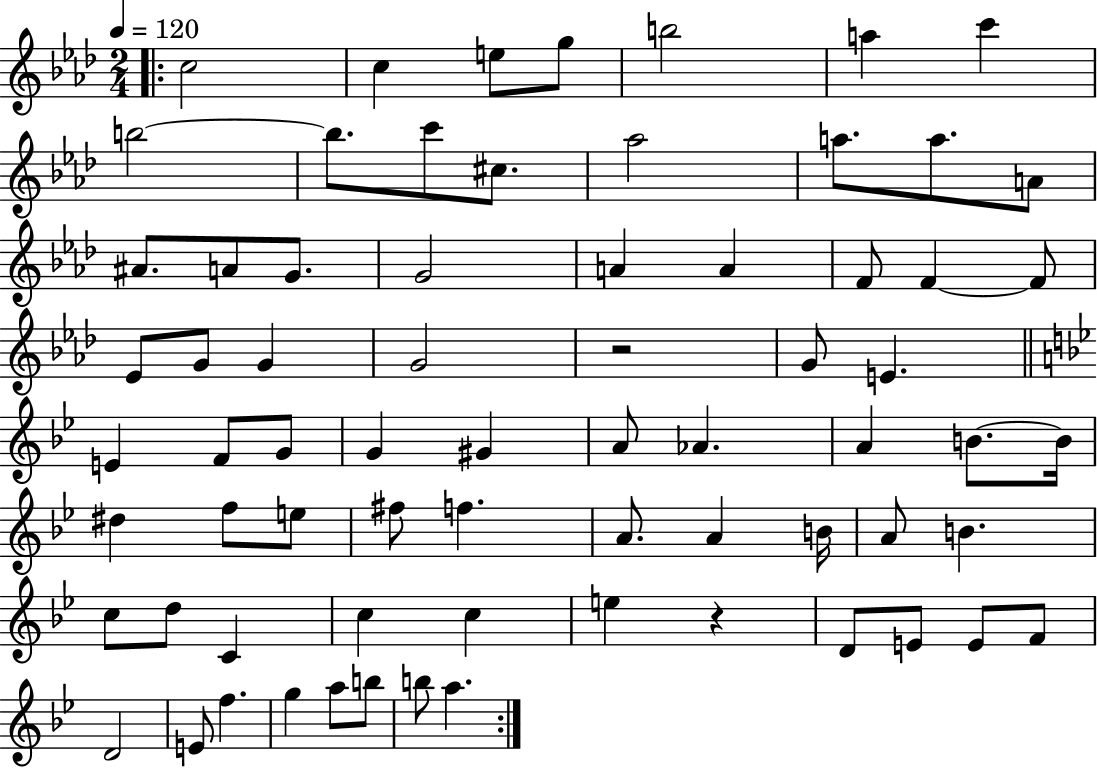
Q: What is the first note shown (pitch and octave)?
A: C5